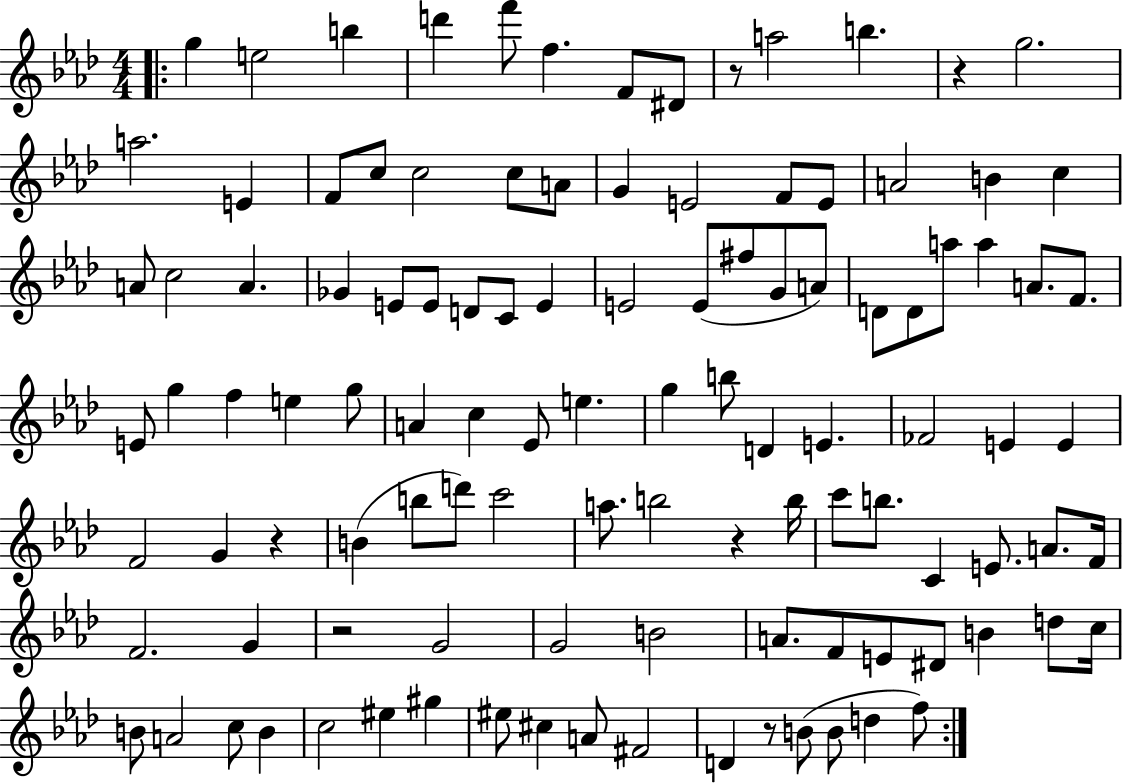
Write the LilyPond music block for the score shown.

{
  \clef treble
  \numericTimeSignature
  \time 4/4
  \key aes \major
  \repeat volta 2 { \bar ".|:" g''4 e''2 b''4 | d'''4 f'''8 f''4. f'8 dis'8 | r8 a''2 b''4. | r4 g''2. | \break a''2. e'4 | f'8 c''8 c''2 c''8 a'8 | g'4 e'2 f'8 e'8 | a'2 b'4 c''4 | \break a'8 c''2 a'4. | ges'4 e'8 e'8 d'8 c'8 e'4 | e'2 e'8( fis''8 g'8 a'8) | d'8 d'8 a''8 a''4 a'8. f'8. | \break e'8 g''4 f''4 e''4 g''8 | a'4 c''4 ees'8 e''4. | g''4 b''8 d'4 e'4. | fes'2 e'4 e'4 | \break f'2 g'4 r4 | b'4( b''8 d'''8) c'''2 | a''8. b''2 r4 b''16 | c'''8 b''8. c'4 e'8. a'8. f'16 | \break f'2. g'4 | r2 g'2 | g'2 b'2 | a'8. f'8 e'8 dis'8 b'4 d''8 c''16 | \break b'8 a'2 c''8 b'4 | c''2 eis''4 gis''4 | eis''8 cis''4 a'8 fis'2 | d'4 r8 b'8( b'8 d''4 f''8) | \break }
}